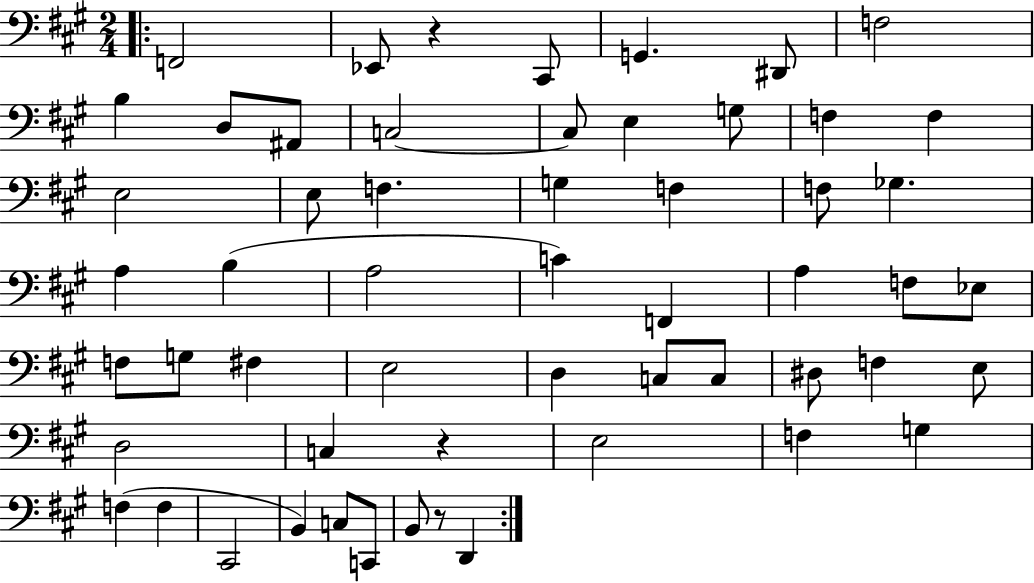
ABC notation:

X:1
T:
M:2/4
L:1/8
K:A clef=bass
|: =F,,4 | _E,, z2 C,, | =G,,3 ^D,, | =F,4 |
B,2 D, ^A,, | =C,4- | =C, E,2 =G, | =F,2 =F,2 |
E,4 | E, =F,3 | =G,2 =F,2 | =F, _G,3 |
A,2 (B,2 | A,4 | =C2) =F,,2 | A,2 =F, _E, |
=F, =G, ^F,2 | E,4 | D,2 =C, =C, | ^D, =F,2 E, |
D,4 | =C,2 z2 | E,4 | =F,2 =G,2 |
(=F,2 =F,2 | C,,4 | B,,2) =C, =C,, | B,, z D,,2 :|